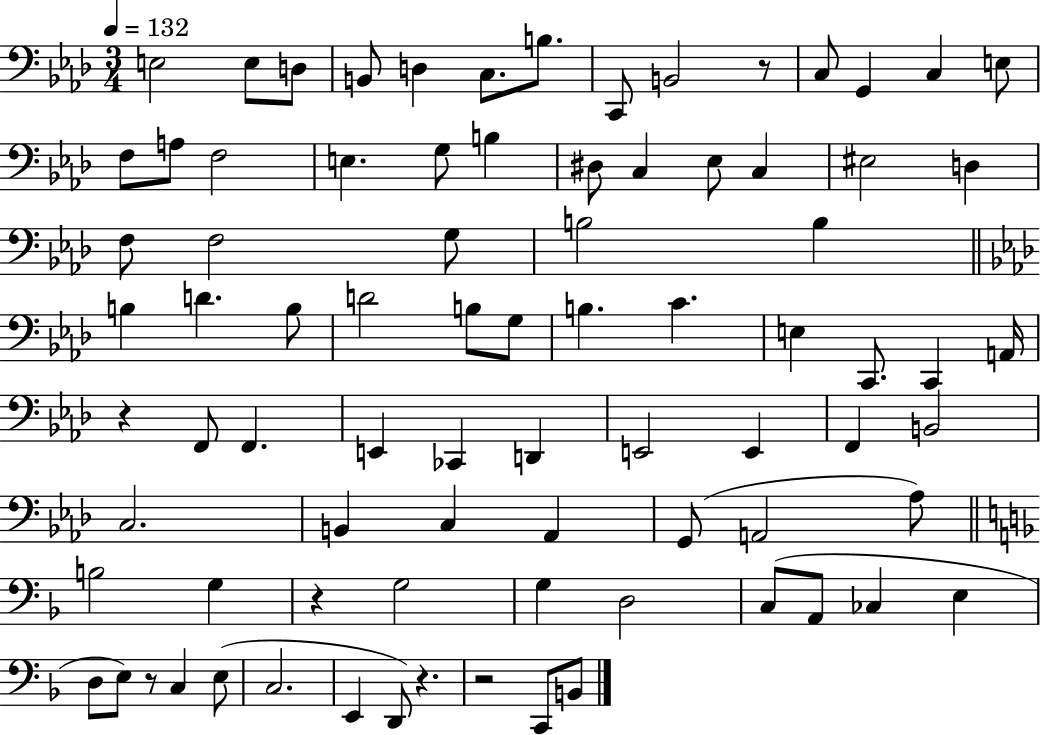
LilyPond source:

{
  \clef bass
  \numericTimeSignature
  \time 3/4
  \key aes \major
  \tempo 4 = 132
  e2 e8 d8 | b,8 d4 c8. b8. | c,8 b,2 r8 | c8 g,4 c4 e8 | \break f8 a8 f2 | e4. g8 b4 | dis8 c4 ees8 c4 | eis2 d4 | \break f8 f2 g8 | b2 b4 | \bar "||" \break \key f \minor b4 d'4. b8 | d'2 b8 g8 | b4. c'4. | e4 c,8. c,4 a,16 | \break r4 f,8 f,4. | e,4 ces,4 d,4 | e,2 e,4 | f,4 b,2 | \break c2. | b,4 c4 aes,4 | g,8( a,2 aes8) | \bar "||" \break \key d \minor b2 g4 | r4 g2 | g4 d2 | c8( a,8 ces4 e4 | \break d8 e8) r8 c4 e8( | c2. | e,4 d,8) r4. | r2 c,8 b,8 | \break \bar "|."
}